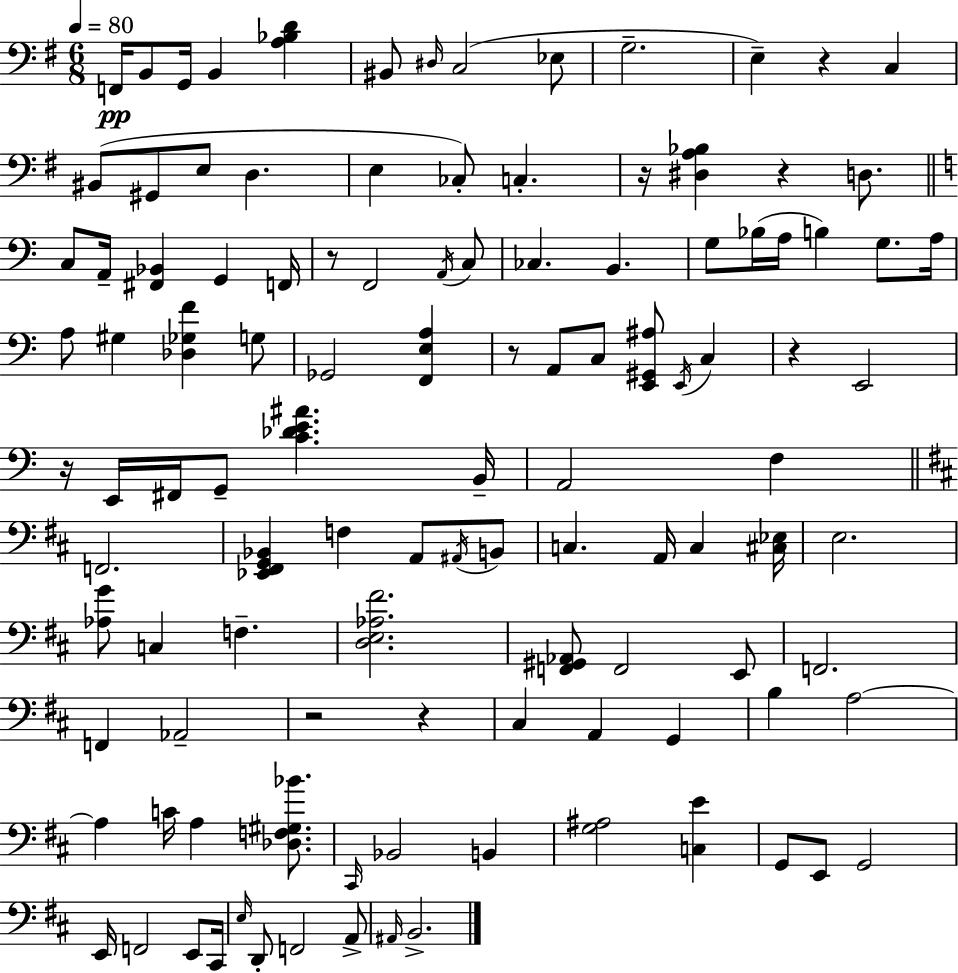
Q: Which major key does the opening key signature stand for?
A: G major